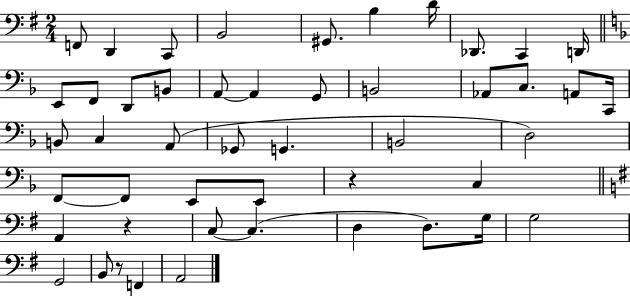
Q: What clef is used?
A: bass